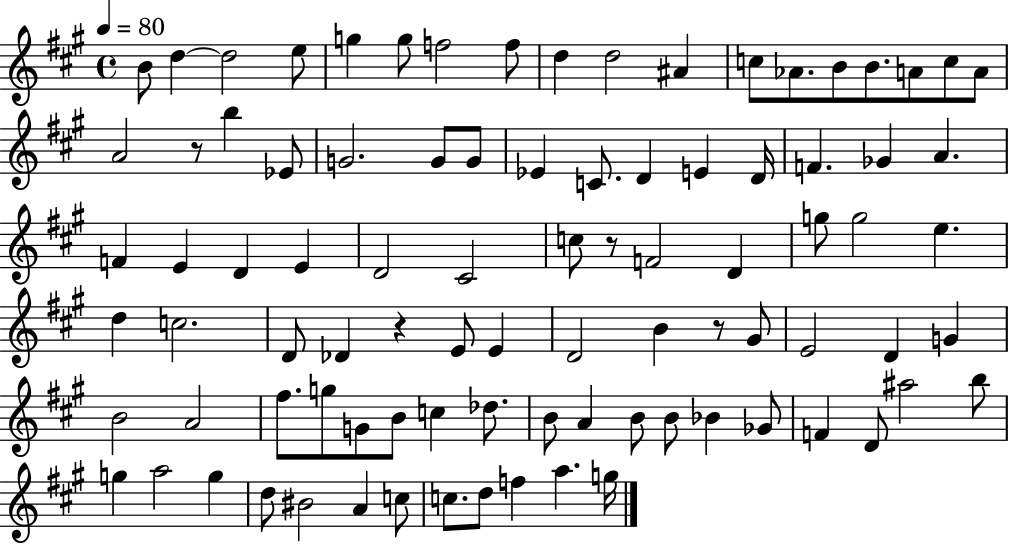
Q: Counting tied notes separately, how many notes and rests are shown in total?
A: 90